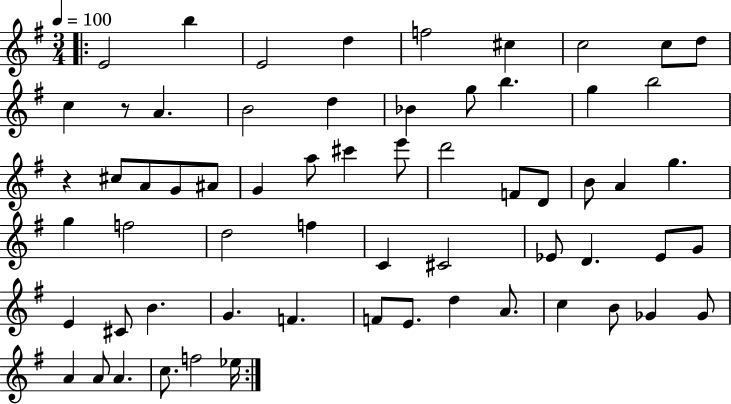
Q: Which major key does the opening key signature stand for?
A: G major